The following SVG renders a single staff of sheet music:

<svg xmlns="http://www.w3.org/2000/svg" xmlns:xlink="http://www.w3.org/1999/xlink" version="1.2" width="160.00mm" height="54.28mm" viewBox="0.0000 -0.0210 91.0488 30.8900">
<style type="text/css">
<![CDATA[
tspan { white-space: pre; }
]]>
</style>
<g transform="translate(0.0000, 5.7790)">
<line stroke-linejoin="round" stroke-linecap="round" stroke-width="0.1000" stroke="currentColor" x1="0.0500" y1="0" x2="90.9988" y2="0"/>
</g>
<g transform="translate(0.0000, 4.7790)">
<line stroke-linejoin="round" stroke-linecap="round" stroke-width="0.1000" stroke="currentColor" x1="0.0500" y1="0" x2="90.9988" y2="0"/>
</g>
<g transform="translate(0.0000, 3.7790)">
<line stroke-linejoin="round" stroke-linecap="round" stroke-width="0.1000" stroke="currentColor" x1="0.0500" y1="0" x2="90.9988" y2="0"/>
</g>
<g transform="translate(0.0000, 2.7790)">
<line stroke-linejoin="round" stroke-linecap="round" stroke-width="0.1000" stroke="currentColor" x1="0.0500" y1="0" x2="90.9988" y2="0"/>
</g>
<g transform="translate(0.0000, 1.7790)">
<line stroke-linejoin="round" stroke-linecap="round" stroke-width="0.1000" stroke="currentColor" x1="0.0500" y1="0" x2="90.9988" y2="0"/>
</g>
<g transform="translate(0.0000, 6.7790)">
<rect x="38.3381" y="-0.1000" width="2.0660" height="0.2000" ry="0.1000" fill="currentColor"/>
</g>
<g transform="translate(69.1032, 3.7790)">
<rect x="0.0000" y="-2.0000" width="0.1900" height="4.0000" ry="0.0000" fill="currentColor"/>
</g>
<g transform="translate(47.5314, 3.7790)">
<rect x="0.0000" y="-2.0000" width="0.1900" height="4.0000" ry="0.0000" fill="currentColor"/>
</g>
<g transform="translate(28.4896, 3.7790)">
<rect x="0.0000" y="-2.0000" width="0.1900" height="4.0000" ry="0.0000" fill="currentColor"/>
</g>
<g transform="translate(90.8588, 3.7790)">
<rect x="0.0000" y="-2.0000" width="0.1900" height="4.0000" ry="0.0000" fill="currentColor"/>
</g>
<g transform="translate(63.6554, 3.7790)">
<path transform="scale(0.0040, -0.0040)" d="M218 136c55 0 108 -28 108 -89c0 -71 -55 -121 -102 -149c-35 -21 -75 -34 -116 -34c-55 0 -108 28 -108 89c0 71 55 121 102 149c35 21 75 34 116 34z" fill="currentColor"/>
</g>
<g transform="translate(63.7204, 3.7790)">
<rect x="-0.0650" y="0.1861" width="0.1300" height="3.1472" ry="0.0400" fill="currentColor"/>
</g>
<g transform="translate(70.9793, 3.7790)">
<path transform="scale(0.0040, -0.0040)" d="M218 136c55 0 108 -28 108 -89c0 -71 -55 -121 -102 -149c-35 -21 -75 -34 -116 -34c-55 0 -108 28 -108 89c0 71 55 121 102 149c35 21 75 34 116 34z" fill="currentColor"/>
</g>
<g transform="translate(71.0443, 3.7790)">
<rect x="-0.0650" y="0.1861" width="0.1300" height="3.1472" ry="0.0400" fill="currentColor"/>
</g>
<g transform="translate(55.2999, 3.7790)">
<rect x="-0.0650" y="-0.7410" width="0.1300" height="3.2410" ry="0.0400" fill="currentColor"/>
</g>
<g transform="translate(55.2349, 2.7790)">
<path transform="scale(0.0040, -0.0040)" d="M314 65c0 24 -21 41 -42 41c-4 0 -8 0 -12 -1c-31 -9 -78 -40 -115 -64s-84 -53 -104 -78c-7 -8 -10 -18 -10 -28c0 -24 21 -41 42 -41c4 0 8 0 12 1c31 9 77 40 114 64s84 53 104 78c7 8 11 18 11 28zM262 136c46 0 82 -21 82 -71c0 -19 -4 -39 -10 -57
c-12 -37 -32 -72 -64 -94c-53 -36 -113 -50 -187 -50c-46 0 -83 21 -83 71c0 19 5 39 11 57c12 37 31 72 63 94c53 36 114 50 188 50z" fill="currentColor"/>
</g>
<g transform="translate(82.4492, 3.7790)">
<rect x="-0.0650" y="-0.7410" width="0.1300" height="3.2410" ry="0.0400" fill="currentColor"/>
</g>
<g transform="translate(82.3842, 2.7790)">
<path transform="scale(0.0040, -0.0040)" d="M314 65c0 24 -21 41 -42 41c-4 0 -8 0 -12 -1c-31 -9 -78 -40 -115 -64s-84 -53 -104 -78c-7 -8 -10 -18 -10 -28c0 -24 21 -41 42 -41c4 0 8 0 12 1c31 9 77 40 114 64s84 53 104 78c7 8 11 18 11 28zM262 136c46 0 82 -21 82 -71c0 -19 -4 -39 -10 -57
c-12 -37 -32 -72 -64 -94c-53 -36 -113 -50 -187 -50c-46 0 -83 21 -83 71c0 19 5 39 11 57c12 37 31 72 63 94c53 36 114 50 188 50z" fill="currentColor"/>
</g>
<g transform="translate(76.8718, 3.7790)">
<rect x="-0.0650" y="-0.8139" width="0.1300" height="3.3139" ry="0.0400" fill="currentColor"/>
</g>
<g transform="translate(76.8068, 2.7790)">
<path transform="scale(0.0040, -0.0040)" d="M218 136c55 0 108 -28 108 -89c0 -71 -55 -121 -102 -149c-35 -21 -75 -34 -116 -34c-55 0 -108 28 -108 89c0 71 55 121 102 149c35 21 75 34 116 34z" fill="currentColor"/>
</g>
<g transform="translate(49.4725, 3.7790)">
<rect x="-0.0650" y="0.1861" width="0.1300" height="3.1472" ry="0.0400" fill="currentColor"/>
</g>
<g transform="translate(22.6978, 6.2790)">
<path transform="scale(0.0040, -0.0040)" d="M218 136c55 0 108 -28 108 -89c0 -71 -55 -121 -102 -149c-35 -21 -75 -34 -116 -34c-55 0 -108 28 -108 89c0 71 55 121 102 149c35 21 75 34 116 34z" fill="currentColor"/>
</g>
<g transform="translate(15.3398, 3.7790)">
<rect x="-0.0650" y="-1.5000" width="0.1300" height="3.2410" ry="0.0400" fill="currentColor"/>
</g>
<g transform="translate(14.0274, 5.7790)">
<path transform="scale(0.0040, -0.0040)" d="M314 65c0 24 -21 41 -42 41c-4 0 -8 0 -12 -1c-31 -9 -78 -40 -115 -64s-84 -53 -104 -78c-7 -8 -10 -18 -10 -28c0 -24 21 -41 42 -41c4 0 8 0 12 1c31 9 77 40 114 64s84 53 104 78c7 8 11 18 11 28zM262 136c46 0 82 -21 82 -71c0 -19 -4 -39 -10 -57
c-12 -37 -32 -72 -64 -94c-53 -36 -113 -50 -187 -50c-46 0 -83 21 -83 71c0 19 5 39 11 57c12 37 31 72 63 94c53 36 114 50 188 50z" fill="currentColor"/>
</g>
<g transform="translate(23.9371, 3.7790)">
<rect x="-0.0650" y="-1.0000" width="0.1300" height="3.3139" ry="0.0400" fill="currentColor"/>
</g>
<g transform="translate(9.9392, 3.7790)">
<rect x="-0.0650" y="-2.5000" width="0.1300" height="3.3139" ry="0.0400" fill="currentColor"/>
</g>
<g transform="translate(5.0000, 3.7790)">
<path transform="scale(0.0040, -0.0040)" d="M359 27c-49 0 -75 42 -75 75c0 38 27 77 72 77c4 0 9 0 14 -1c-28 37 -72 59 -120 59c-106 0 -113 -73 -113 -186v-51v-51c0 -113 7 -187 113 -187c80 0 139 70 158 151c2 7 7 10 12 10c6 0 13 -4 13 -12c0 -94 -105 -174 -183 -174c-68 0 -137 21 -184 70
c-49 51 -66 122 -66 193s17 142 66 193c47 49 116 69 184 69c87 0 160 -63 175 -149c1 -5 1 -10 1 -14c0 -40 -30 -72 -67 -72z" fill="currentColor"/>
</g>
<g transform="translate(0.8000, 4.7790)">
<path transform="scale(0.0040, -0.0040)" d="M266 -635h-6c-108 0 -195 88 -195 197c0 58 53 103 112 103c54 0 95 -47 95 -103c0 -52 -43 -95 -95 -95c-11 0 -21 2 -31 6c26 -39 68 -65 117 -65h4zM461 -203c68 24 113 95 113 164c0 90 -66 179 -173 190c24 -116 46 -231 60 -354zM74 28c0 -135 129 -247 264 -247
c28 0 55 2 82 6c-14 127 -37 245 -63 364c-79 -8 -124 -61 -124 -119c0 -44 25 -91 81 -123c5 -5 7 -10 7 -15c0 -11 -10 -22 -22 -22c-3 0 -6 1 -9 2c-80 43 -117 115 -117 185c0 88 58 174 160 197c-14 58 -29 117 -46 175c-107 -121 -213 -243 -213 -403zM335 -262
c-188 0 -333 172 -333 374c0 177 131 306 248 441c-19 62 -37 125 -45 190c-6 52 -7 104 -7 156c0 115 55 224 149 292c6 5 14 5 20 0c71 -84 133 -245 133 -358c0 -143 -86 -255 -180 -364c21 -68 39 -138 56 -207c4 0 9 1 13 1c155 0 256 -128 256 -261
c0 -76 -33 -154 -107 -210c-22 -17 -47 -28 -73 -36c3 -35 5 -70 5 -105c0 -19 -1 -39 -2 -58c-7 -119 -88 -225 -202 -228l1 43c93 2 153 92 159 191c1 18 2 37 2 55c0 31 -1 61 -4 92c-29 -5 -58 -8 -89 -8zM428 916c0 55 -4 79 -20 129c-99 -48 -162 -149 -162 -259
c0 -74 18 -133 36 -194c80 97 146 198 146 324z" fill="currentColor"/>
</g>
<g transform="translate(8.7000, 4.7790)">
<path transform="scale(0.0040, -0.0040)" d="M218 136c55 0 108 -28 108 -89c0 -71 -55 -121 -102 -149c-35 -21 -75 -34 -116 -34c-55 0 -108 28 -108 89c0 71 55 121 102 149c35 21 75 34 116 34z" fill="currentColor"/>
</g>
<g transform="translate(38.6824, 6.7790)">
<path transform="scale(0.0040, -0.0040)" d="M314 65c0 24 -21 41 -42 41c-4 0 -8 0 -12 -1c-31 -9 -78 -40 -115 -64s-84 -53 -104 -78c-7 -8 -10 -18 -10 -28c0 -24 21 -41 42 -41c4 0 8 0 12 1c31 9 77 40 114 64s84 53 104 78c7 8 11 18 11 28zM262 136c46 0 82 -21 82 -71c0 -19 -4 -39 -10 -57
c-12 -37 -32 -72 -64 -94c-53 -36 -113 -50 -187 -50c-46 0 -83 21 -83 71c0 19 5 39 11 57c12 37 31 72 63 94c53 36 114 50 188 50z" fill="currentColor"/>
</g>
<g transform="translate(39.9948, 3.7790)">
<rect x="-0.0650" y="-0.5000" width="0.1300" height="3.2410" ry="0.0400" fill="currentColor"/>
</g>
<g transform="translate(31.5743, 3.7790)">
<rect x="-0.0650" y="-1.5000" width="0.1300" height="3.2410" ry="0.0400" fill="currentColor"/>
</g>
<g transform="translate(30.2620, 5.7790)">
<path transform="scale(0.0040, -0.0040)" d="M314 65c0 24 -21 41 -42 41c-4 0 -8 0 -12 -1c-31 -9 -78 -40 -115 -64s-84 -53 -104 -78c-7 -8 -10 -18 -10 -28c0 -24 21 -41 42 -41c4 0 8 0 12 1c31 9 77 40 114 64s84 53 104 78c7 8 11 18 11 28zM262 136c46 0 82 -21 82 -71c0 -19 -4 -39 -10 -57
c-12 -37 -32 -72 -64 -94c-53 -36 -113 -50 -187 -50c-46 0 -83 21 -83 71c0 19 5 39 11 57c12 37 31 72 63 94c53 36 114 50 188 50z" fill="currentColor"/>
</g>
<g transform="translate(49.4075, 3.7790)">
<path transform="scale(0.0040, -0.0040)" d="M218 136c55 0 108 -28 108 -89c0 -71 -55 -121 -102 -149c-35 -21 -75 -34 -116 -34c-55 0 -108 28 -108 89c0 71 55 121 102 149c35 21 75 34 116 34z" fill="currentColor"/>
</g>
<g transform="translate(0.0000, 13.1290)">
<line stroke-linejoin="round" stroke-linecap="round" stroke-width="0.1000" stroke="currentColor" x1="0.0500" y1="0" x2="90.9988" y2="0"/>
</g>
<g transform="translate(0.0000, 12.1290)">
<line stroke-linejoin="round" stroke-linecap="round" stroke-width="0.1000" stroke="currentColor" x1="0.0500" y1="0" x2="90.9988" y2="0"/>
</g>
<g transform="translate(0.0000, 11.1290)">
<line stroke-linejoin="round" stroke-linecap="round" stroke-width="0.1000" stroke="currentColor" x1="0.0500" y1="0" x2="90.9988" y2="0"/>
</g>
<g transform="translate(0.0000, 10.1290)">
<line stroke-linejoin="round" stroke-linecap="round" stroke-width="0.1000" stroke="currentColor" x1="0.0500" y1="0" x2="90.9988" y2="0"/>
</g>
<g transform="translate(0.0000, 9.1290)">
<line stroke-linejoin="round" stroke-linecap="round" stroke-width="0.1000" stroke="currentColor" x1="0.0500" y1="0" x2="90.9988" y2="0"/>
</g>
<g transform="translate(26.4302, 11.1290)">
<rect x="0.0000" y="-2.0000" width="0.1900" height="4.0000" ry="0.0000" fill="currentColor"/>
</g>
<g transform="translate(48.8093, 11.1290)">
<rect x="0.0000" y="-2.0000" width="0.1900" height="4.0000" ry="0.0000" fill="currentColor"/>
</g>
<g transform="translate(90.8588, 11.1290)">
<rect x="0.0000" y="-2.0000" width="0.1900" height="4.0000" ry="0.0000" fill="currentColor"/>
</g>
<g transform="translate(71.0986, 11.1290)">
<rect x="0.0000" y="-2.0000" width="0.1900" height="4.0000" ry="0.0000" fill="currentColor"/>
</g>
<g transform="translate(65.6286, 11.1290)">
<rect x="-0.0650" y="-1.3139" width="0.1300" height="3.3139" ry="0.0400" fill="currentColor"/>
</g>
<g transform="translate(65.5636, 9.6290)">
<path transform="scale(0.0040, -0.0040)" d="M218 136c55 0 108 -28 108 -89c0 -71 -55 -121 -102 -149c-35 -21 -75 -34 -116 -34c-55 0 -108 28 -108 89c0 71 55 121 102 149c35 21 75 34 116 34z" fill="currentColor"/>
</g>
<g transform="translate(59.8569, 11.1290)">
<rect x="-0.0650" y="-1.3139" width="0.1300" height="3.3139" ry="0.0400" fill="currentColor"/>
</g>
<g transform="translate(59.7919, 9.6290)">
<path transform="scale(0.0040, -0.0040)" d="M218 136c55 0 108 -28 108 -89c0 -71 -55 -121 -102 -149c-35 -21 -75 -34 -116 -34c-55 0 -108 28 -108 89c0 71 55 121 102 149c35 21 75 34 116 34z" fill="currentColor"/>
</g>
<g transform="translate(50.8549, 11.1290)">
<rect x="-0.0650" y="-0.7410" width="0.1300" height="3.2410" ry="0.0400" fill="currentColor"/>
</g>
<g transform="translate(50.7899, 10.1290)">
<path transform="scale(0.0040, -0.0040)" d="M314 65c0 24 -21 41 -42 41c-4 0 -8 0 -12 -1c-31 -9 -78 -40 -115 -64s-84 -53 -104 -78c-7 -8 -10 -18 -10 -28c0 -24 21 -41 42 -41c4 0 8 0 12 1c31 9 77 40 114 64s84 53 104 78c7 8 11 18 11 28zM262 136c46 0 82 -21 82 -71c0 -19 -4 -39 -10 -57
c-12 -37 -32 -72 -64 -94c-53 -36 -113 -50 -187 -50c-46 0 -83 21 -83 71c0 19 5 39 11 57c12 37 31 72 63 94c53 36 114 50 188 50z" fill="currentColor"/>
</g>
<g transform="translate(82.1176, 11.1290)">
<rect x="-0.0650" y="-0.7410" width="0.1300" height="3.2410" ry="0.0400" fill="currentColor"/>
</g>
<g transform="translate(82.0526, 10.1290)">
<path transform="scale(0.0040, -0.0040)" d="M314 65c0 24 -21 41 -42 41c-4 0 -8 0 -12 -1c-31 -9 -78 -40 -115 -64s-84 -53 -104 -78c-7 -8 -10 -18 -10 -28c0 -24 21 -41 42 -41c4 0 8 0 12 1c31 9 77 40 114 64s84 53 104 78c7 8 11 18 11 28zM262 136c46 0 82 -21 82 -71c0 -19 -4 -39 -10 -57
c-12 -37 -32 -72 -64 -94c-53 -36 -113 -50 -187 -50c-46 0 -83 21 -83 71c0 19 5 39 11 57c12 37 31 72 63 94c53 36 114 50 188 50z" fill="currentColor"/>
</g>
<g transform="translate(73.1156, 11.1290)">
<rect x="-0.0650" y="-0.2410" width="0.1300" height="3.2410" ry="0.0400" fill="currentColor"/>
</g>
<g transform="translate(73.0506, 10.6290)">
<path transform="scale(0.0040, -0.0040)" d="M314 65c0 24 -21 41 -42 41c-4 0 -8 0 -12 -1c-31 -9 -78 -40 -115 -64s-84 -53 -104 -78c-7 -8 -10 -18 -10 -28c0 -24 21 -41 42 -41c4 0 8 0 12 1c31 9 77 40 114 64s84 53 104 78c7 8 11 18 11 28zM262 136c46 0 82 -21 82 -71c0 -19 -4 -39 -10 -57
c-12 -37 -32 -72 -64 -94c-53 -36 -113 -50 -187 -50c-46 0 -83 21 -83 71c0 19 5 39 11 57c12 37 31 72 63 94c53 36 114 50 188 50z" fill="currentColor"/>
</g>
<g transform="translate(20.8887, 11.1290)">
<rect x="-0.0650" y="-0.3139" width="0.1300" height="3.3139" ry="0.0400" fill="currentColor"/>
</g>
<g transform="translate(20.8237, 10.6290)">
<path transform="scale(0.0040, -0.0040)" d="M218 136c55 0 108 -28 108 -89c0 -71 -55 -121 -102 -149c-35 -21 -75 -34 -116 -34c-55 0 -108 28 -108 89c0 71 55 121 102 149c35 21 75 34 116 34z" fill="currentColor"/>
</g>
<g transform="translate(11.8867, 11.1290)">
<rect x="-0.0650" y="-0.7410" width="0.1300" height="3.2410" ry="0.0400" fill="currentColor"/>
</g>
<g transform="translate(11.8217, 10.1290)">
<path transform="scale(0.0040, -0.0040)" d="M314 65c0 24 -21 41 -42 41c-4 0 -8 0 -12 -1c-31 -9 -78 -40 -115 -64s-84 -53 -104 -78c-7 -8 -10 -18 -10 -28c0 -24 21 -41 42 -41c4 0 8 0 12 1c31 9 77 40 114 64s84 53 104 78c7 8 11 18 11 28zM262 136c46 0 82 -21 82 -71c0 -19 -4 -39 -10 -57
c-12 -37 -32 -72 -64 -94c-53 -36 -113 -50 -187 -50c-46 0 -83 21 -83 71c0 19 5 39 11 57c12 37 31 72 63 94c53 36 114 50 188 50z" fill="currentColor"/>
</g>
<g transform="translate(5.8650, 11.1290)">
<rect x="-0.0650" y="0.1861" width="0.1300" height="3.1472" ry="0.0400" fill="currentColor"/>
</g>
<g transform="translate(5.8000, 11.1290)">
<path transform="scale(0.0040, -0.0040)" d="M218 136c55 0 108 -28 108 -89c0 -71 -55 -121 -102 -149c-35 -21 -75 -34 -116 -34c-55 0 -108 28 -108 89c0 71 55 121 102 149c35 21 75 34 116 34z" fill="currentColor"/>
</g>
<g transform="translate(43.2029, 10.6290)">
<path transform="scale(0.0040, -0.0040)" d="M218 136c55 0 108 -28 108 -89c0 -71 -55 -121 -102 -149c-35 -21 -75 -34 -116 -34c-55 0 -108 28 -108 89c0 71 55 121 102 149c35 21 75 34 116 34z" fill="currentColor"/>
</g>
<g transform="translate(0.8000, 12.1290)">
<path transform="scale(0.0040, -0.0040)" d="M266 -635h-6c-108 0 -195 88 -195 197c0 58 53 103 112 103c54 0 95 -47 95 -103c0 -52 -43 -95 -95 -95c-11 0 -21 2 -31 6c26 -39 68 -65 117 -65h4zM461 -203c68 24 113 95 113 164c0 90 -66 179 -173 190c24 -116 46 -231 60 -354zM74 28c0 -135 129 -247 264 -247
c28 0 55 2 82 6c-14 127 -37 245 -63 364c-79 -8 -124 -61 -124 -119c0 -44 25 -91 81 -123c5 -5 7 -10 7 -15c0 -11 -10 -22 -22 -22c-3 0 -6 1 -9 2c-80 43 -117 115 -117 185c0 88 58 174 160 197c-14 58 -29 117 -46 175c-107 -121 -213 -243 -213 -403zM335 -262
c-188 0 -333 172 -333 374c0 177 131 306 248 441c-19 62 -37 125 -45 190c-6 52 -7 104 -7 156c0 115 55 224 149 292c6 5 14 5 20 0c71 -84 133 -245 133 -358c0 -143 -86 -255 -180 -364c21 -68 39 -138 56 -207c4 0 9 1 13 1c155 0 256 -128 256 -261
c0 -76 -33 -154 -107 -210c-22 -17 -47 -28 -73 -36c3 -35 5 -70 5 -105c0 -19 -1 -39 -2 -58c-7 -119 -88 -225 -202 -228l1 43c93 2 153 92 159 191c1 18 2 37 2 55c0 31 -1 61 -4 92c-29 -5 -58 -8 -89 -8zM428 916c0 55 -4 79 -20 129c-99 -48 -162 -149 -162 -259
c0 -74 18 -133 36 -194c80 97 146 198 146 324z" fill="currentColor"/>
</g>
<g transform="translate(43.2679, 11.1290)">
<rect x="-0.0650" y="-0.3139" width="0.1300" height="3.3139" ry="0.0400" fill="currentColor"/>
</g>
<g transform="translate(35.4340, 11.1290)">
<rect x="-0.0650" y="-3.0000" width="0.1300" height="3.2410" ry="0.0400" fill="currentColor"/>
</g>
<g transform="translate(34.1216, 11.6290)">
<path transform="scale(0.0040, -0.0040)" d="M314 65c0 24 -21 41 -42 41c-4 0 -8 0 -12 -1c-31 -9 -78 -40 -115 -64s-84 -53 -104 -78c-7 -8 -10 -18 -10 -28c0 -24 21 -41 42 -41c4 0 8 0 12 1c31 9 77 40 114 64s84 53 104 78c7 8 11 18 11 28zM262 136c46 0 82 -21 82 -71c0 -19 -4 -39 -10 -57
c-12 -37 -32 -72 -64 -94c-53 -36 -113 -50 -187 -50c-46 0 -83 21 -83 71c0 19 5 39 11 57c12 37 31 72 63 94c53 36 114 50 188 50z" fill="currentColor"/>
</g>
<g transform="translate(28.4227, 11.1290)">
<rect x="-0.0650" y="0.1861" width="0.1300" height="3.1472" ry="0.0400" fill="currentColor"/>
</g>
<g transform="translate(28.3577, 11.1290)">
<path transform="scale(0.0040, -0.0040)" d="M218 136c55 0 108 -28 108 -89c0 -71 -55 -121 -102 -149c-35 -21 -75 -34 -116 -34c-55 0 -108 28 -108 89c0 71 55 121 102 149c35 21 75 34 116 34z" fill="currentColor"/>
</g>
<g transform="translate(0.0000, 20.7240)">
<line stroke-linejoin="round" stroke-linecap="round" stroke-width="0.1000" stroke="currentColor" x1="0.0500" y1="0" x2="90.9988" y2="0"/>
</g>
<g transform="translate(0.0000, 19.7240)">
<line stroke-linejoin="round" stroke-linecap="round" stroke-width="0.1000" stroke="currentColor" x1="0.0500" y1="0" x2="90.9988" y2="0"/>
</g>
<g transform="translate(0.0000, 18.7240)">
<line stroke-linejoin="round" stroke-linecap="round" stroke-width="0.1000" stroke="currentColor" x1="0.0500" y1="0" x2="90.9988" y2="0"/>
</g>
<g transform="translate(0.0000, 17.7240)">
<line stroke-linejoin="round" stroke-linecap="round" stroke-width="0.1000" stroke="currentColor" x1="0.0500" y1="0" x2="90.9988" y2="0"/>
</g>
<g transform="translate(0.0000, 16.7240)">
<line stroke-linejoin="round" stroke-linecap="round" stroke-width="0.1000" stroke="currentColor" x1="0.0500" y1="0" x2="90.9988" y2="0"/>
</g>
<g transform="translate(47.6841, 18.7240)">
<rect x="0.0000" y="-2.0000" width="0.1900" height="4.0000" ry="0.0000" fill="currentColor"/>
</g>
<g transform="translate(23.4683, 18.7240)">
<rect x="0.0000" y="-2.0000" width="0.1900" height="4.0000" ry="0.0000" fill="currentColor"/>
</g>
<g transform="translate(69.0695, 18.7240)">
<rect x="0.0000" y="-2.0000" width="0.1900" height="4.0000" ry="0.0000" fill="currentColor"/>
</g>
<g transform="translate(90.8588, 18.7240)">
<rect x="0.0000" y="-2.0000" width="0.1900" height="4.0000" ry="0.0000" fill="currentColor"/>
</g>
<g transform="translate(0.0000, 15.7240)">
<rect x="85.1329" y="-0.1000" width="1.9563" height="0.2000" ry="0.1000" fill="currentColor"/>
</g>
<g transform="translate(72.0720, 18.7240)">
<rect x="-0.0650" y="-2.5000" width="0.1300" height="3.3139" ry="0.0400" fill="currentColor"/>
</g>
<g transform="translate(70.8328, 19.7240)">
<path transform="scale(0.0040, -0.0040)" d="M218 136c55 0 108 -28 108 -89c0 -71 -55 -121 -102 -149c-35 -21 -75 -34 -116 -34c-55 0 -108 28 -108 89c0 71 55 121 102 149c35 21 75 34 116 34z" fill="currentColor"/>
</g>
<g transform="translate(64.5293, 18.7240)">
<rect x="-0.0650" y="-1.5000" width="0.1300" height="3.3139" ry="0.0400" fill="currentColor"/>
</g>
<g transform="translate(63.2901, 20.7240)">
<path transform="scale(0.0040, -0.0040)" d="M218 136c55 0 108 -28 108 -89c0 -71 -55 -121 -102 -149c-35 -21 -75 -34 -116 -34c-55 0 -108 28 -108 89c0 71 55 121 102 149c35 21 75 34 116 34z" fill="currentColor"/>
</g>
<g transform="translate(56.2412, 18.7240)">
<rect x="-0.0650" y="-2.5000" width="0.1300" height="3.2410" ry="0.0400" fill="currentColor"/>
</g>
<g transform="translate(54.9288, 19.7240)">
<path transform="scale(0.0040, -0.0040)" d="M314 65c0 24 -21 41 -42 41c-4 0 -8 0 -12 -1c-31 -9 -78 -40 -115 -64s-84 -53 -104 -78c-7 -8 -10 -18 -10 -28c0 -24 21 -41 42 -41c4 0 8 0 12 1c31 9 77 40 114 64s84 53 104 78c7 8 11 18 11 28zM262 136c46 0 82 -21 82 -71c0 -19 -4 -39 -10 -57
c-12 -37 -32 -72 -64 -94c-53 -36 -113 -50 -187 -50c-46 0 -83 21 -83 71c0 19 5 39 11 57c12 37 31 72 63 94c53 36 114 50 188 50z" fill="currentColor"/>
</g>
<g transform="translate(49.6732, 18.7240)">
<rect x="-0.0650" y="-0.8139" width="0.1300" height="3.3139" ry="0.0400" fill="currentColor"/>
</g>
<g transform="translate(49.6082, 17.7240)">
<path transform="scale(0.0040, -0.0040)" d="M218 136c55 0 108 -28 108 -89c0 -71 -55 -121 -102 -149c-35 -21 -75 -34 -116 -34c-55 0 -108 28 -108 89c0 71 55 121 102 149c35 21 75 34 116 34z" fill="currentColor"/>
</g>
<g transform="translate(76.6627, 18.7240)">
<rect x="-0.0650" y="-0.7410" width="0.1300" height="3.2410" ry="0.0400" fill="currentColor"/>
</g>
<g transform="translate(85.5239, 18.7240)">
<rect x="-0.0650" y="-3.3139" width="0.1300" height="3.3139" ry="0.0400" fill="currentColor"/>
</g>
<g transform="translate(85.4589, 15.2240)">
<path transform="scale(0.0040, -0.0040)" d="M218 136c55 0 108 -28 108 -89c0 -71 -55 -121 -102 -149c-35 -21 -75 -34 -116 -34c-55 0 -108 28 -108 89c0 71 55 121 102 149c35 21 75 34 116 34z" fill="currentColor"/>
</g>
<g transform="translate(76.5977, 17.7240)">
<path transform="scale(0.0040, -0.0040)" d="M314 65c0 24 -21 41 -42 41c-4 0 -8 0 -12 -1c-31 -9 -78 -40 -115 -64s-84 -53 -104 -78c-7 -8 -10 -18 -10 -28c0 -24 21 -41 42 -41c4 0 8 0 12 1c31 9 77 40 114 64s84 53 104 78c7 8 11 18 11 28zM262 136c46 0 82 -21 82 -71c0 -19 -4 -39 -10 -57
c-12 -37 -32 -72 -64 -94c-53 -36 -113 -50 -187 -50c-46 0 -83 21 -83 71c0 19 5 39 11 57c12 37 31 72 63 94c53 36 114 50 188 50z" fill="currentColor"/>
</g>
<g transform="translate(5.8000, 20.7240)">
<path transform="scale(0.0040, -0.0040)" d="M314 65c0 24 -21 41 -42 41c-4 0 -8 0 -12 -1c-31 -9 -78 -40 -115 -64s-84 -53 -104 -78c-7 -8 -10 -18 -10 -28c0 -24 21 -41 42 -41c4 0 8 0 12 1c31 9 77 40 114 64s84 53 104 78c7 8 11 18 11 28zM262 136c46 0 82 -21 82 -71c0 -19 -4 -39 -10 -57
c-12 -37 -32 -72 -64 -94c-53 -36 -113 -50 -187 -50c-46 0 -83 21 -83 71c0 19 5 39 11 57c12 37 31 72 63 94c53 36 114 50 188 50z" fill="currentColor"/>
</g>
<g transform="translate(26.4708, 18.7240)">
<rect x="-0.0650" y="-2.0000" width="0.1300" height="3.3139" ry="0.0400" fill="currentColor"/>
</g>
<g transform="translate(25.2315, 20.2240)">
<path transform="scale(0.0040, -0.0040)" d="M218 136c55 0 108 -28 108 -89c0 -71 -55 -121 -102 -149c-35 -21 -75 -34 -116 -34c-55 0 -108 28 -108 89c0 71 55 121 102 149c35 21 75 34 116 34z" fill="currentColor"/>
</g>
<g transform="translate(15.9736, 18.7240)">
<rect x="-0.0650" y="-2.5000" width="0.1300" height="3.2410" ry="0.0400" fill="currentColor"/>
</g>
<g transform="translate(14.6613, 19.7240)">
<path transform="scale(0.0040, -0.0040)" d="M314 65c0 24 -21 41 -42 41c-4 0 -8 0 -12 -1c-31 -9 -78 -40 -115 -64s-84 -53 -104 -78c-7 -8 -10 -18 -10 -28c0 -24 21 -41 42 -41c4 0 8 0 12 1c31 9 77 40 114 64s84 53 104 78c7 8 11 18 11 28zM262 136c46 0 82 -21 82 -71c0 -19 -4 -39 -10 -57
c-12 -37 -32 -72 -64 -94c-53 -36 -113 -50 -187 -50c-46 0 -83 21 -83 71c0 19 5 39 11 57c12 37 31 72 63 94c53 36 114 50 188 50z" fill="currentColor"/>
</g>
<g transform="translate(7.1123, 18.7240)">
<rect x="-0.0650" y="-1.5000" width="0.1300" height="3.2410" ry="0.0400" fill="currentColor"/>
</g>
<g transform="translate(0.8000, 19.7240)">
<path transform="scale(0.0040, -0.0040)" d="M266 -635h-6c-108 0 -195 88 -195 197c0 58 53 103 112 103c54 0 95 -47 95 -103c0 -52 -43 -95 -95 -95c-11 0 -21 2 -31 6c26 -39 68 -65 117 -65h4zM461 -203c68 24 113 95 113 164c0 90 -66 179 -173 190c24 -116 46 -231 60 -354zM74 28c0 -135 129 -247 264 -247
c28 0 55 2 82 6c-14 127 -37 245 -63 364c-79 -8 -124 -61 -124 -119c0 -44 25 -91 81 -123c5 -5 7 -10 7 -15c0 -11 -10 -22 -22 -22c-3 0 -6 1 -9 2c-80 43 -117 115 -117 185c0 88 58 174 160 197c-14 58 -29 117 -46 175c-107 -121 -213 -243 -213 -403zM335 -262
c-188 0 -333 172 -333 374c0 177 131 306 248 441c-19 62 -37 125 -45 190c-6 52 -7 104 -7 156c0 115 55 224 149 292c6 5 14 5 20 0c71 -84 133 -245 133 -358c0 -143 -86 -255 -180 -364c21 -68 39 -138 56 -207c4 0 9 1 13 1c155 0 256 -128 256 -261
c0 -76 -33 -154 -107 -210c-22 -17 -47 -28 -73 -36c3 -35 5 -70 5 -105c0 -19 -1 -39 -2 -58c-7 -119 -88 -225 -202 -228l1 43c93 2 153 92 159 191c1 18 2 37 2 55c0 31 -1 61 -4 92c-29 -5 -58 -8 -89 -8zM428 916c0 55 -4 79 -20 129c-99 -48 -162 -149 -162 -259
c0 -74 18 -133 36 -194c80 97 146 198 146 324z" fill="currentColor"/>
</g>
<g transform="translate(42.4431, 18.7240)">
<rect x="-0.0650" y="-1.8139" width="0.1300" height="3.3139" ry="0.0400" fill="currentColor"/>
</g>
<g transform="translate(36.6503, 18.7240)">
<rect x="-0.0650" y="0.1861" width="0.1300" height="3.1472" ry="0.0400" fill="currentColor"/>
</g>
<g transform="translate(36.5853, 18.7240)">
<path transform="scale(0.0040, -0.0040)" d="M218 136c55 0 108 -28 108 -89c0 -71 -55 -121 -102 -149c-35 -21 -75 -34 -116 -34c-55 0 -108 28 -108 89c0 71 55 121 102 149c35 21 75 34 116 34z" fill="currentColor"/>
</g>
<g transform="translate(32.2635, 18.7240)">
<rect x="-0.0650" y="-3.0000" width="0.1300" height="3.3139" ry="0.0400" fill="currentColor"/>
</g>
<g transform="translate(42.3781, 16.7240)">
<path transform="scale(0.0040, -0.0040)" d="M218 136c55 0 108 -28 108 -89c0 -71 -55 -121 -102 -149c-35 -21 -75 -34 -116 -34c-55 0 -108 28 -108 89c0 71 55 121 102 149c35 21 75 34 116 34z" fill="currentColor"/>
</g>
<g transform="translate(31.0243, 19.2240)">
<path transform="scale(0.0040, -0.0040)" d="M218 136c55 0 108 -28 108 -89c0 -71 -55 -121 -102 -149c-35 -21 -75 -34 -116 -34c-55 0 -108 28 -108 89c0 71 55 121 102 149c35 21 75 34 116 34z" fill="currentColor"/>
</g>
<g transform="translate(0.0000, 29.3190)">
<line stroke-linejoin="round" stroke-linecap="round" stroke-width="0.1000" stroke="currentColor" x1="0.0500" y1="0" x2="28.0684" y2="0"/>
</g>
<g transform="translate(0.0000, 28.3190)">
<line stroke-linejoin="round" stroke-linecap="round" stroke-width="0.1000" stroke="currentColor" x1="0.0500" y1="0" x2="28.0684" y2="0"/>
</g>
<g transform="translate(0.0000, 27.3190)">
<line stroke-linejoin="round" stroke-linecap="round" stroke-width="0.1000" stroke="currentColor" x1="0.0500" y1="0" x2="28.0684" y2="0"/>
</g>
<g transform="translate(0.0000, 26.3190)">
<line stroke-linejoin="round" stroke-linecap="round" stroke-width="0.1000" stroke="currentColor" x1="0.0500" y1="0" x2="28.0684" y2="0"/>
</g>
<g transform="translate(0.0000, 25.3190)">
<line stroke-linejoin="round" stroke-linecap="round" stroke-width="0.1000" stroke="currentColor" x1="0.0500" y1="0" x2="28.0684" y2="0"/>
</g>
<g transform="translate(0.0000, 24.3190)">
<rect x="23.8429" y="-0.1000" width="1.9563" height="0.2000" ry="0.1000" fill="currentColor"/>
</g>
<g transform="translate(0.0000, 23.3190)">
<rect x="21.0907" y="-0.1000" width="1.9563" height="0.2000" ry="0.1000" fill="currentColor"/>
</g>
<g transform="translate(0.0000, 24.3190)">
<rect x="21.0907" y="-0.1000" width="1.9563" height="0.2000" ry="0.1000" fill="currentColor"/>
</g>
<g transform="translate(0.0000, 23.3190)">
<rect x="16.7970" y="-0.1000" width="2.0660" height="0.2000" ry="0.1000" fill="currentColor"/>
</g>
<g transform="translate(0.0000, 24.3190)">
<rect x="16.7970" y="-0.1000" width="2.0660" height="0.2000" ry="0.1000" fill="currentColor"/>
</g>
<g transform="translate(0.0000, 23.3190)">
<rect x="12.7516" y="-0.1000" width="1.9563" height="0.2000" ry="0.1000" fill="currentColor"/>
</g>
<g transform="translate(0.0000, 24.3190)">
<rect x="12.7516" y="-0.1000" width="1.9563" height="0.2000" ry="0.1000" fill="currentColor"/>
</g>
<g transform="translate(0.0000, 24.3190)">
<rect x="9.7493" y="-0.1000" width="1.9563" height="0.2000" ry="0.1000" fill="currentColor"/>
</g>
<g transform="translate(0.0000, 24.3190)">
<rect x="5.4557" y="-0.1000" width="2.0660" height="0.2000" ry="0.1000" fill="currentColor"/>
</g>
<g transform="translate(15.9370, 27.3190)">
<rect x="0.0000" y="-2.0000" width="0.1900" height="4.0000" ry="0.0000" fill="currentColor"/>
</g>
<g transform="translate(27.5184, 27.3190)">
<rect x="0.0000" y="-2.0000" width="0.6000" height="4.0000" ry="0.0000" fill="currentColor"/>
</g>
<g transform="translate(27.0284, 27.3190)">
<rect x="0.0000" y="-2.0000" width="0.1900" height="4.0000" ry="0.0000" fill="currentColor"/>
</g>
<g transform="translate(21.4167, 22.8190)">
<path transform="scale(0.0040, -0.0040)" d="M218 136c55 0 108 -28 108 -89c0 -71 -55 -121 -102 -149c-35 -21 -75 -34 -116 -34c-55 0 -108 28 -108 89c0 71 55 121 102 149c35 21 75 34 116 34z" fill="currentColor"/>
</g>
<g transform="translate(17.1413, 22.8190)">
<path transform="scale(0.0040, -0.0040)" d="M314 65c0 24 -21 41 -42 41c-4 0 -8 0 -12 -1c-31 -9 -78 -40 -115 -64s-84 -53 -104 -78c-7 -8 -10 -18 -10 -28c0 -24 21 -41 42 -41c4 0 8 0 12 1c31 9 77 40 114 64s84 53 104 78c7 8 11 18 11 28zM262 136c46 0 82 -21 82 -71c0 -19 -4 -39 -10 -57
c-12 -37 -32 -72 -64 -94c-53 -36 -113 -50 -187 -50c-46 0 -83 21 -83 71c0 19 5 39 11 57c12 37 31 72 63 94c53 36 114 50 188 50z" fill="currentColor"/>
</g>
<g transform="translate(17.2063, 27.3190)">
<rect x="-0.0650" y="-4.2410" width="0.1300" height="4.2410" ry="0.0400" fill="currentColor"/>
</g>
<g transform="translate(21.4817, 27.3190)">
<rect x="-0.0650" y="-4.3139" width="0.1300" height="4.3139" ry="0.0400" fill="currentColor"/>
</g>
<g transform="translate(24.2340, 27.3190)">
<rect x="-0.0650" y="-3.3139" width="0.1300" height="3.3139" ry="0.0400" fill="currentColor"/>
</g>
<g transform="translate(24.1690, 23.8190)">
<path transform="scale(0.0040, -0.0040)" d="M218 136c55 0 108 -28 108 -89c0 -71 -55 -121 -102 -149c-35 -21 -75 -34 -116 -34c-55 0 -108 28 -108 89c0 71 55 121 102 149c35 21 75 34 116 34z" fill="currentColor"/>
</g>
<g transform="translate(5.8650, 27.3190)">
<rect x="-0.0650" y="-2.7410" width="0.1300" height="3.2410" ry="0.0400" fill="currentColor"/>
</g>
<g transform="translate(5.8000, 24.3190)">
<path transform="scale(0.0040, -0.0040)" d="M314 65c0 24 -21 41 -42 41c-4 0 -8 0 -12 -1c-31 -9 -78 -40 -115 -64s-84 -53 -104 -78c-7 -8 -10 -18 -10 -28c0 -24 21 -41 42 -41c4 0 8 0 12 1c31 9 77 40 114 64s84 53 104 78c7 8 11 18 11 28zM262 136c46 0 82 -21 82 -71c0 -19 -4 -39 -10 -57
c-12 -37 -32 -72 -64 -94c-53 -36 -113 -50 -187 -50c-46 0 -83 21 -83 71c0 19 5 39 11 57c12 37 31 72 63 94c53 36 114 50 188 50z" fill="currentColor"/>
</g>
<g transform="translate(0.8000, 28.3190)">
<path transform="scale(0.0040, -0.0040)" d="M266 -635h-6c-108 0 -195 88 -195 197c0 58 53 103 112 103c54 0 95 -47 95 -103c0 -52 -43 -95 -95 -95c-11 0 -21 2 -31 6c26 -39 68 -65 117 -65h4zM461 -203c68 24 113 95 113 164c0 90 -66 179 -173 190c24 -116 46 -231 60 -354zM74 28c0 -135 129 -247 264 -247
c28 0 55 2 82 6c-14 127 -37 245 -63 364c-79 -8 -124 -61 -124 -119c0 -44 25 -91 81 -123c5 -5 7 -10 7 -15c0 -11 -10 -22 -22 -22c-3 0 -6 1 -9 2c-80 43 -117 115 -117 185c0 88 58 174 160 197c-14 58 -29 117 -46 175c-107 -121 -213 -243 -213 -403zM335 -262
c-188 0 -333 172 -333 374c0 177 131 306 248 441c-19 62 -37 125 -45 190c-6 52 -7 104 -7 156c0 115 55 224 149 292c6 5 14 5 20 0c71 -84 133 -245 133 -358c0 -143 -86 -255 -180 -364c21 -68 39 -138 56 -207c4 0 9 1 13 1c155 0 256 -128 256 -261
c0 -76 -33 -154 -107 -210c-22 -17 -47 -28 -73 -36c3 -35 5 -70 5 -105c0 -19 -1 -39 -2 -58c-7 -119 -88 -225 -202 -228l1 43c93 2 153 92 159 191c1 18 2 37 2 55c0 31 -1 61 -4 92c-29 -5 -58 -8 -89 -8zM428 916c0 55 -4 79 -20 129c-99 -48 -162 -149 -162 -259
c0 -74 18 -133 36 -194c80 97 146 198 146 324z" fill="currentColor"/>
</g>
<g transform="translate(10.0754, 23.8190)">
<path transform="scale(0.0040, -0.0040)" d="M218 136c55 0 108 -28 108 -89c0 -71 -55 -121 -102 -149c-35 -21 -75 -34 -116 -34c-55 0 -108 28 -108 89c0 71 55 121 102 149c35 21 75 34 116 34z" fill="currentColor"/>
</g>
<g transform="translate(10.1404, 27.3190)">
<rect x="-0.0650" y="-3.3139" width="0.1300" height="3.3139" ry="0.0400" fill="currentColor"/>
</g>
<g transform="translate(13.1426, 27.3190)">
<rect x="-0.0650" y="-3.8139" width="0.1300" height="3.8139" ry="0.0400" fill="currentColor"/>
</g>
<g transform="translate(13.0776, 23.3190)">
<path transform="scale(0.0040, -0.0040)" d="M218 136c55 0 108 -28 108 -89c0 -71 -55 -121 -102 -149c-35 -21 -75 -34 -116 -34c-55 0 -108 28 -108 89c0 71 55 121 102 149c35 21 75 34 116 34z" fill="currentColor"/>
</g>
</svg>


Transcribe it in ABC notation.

X:1
T:
M:C
L:1/8
K:C
G2 E4 D2 | E4 C4 | B2 d4 B2 | B2 d2 d4 |
B2 d4 c2 | B2 A4 c2 | d4 e2 e2 | c4 d4 |
E4 G4 | F2 A2 B2 f2 | d2 G4 E2 | G2 d4 b2 |
a4 b2 c'2 | d'4 d'2 b2 |]